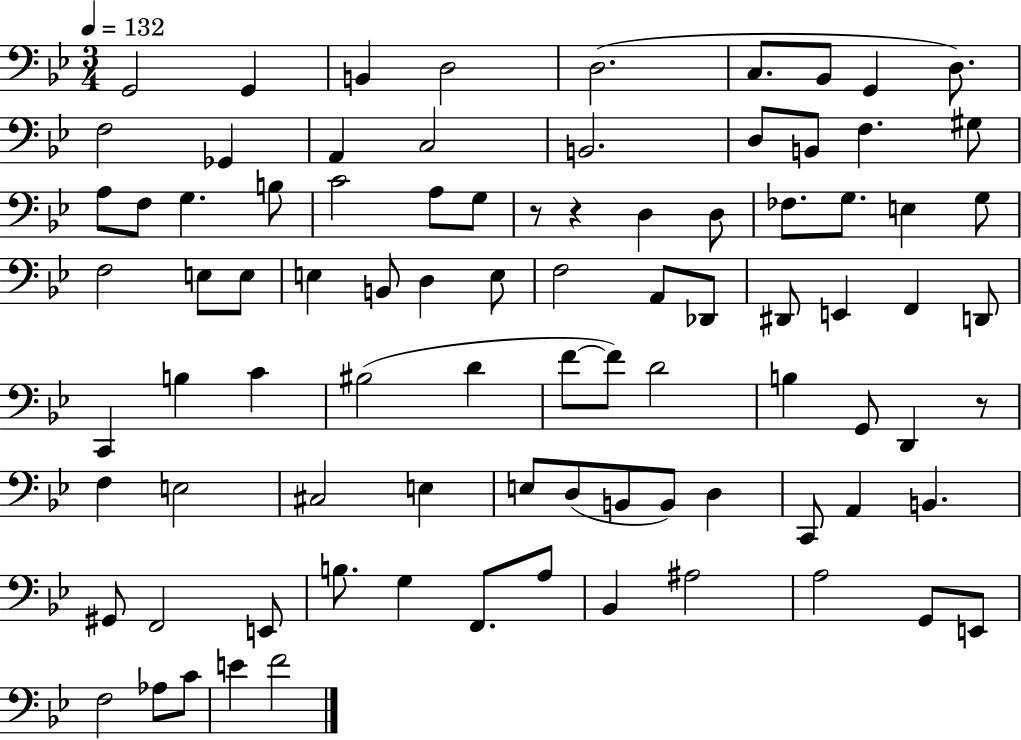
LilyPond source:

{
  \clef bass
  \numericTimeSignature
  \time 3/4
  \key bes \major
  \tempo 4 = 132
  g,2 g,4 | b,4 d2 | d2.( | c8. bes,8 g,4 d8.) | \break f2 ges,4 | a,4 c2 | b,2. | d8 b,8 f4. gis8 | \break a8 f8 g4. b8 | c'2 a8 g8 | r8 r4 d4 d8 | fes8. g8. e4 g8 | \break f2 e8 e8 | e4 b,8 d4 e8 | f2 a,8 des,8 | dis,8 e,4 f,4 d,8 | \break c,4 b4 c'4 | bis2( d'4 | f'8~ f'8) d'2 | b4 g,8 d,4 r8 | \break f4 e2 | cis2 e4 | e8 d8( b,8 b,8) d4 | c,8 a,4 b,4. | \break gis,8 f,2 e,8 | b8. g4 f,8. a8 | bes,4 ais2 | a2 g,8 e,8 | \break f2 aes8 c'8 | e'4 f'2 | \bar "|."
}